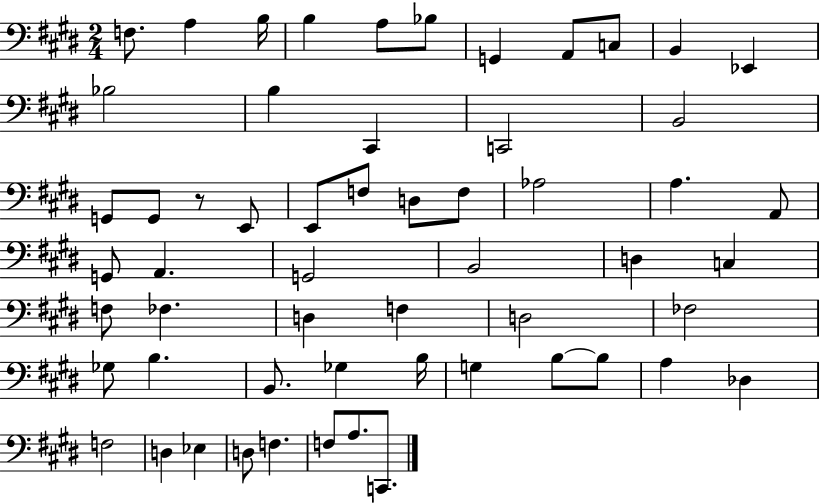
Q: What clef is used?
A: bass